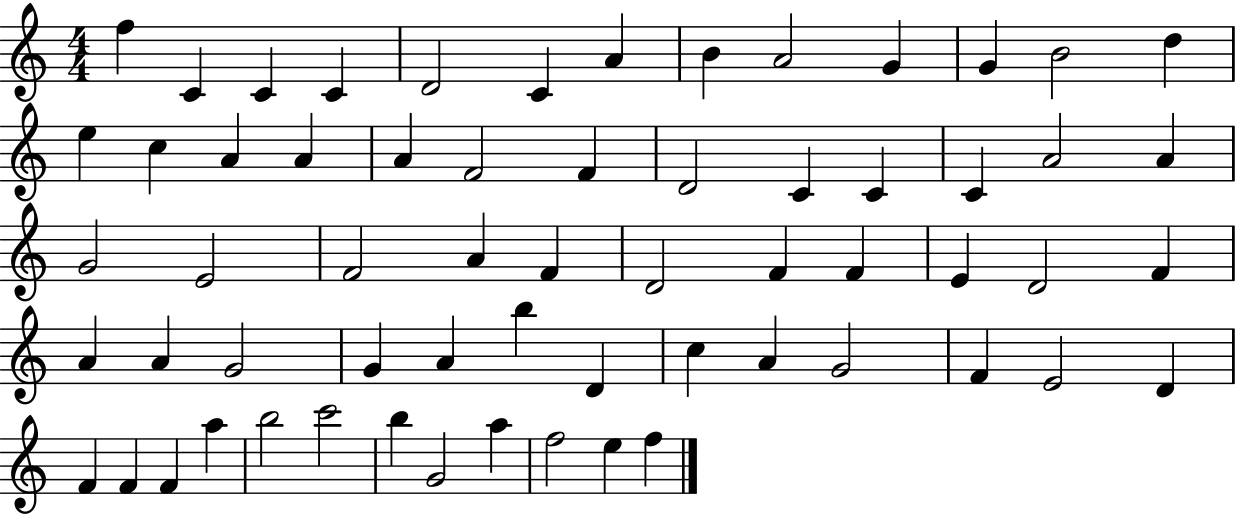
X:1
T:
M:4/4
L:1/8
K:C
f2 C2 C2 C2 | D4 C2 A2 | B2 A4 G2 | G2 B4 d2 |
e2 c2 A2 A2 | A2 F4 F2 | D4 C2 C2 | C2 A4 A2 |
G4 E4 | F4 A2 F2 | D4 F2 F2 | E2 D4 F2 |
A2 A2 G4 | G2 A2 b2 D2 | c2 A2 G4 | F2 E4 D2 |
F2 F2 F2 a2 | b4 c'4 | b2 G4 a2 | f4 e2 f2 |]